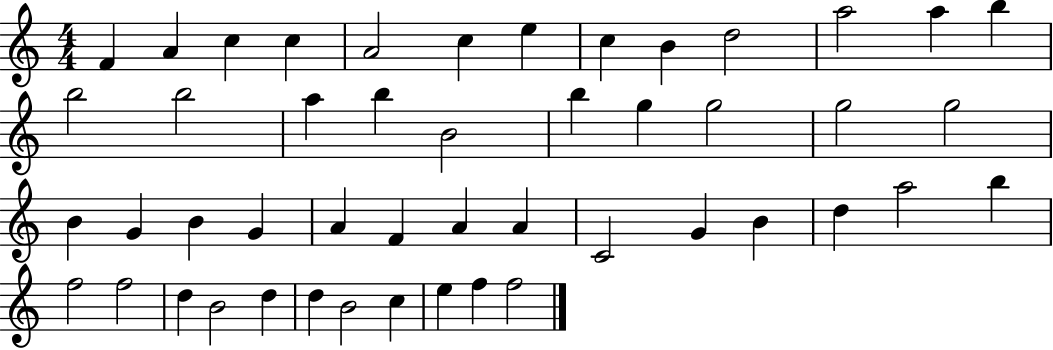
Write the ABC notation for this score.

X:1
T:
M:4/4
L:1/8
K:C
F2 A2 c2 c2 | A4 c2 e2 | c2 B2 d4 | a4 a2 b2 |
b4 b4 | a2 b2 B4 | b2 g2 g4 | g4 g4 |
B2 G2 B2 G2 | A2 F2 A2 A2 | C4 G2 B2 | d2 a4 b2 |
f4 f4 | d2 B4 d2 | d2 B4 c2 | e2 f2 f4 |]